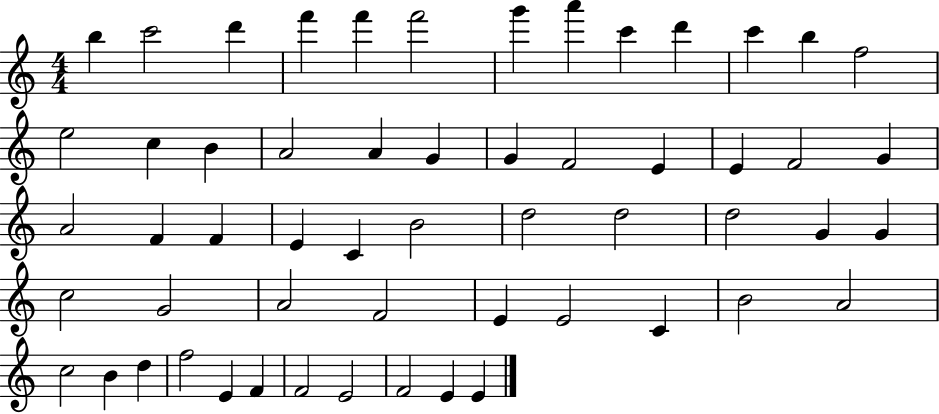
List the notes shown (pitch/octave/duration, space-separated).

B5/q C6/h D6/q F6/q F6/q F6/h G6/q A6/q C6/q D6/q C6/q B5/q F5/h E5/h C5/q B4/q A4/h A4/q G4/q G4/q F4/h E4/q E4/q F4/h G4/q A4/h F4/q F4/q E4/q C4/q B4/h D5/h D5/h D5/h G4/q G4/q C5/h G4/h A4/h F4/h E4/q E4/h C4/q B4/h A4/h C5/h B4/q D5/q F5/h E4/q F4/q F4/h E4/h F4/h E4/q E4/q